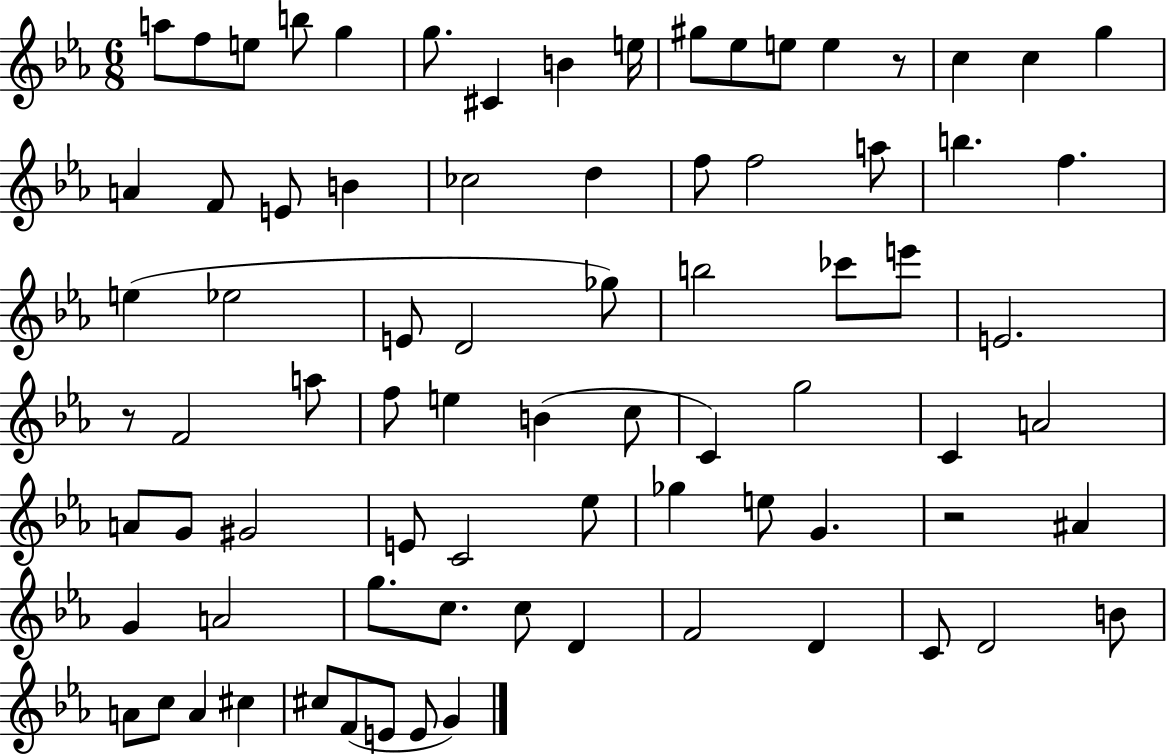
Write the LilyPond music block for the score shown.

{
  \clef treble
  \numericTimeSignature
  \time 6/8
  \key ees \major
  a''8 f''8 e''8 b''8 g''4 | g''8. cis'4 b'4 e''16 | gis''8 ees''8 e''8 e''4 r8 | c''4 c''4 g''4 | \break a'4 f'8 e'8 b'4 | ces''2 d''4 | f''8 f''2 a''8 | b''4. f''4. | \break e''4( ees''2 | e'8 d'2 ges''8) | b''2 ces'''8 e'''8 | e'2. | \break r8 f'2 a''8 | f''8 e''4 b'4( c''8 | c'4) g''2 | c'4 a'2 | \break a'8 g'8 gis'2 | e'8 c'2 ees''8 | ges''4 e''8 g'4. | r2 ais'4 | \break g'4 a'2 | g''8. c''8. c''8 d'4 | f'2 d'4 | c'8 d'2 b'8 | \break a'8 c''8 a'4 cis''4 | cis''8 f'8( e'8 e'8 g'4) | \bar "|."
}